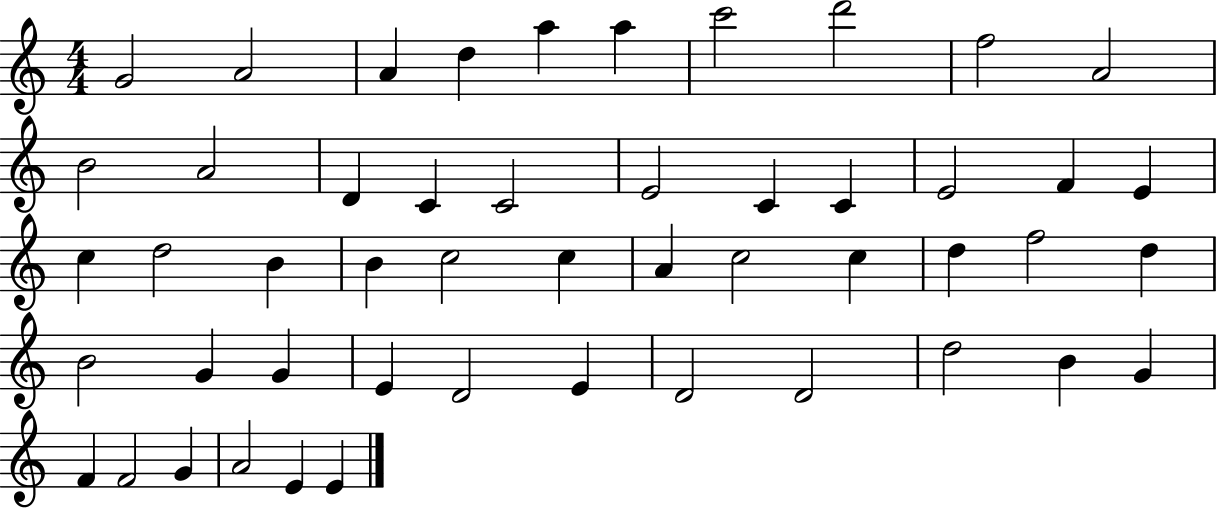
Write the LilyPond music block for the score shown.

{
  \clef treble
  \numericTimeSignature
  \time 4/4
  \key c \major
  g'2 a'2 | a'4 d''4 a''4 a''4 | c'''2 d'''2 | f''2 a'2 | \break b'2 a'2 | d'4 c'4 c'2 | e'2 c'4 c'4 | e'2 f'4 e'4 | \break c''4 d''2 b'4 | b'4 c''2 c''4 | a'4 c''2 c''4 | d''4 f''2 d''4 | \break b'2 g'4 g'4 | e'4 d'2 e'4 | d'2 d'2 | d''2 b'4 g'4 | \break f'4 f'2 g'4 | a'2 e'4 e'4 | \bar "|."
}